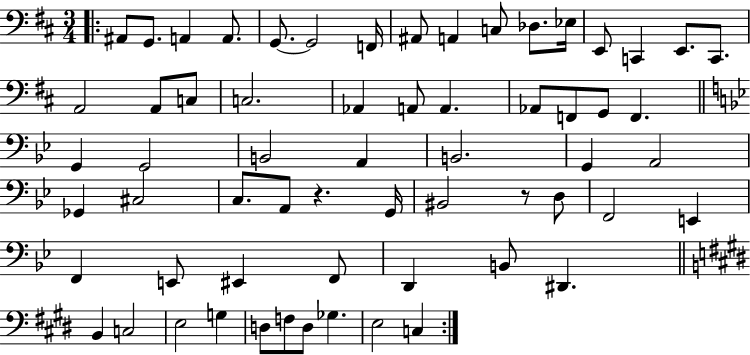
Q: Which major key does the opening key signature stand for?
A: D major